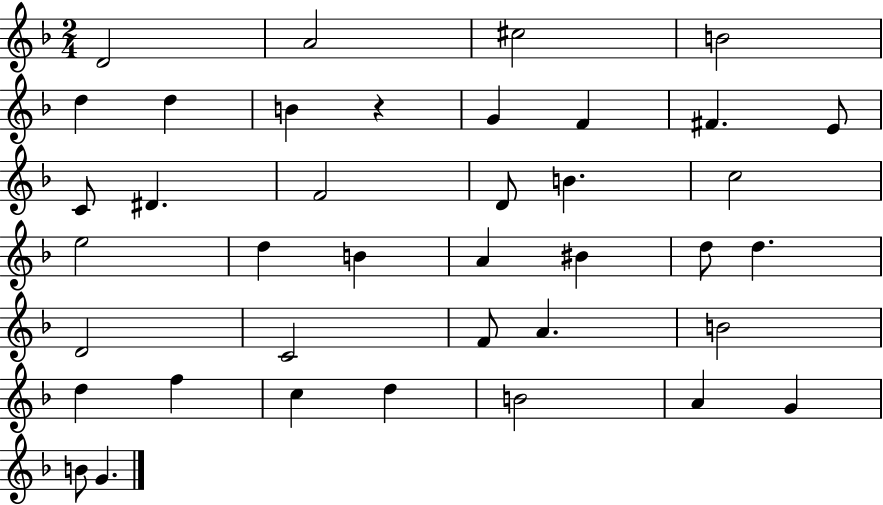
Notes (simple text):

D4/h A4/h C#5/h B4/h D5/q D5/q B4/q R/q G4/q F4/q F#4/q. E4/e C4/e D#4/q. F4/h D4/e B4/q. C5/h E5/h D5/q B4/q A4/q B#4/q D5/e D5/q. D4/h C4/h F4/e A4/q. B4/h D5/q F5/q C5/q D5/q B4/h A4/q G4/q B4/e G4/q.